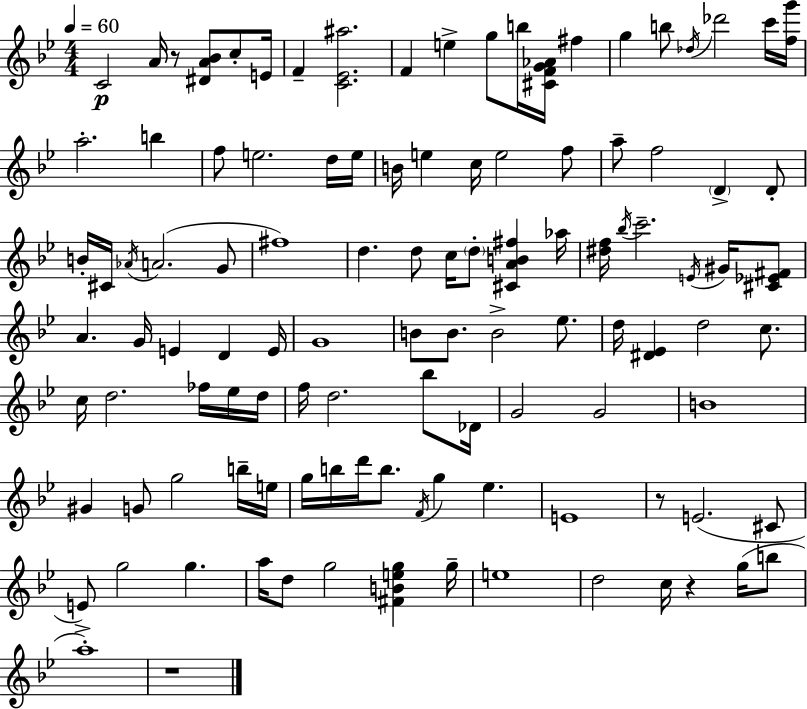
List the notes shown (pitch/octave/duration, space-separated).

C4/h A4/s R/e [D#4,A4,Bb4]/e C5/e E4/s F4/q [C4,Eb4,A#5]/h. F4/q E5/q G5/e B5/s [C#4,F4,G4,Ab4]/s F#5/q G5/q B5/e {Db5/s} Db6/h C6/s [F5,G6]/s A5/h. B5/q F5/e E5/h. D5/s E5/s B4/s E5/q C5/s E5/h F5/e A5/e F5/h D4/q D4/e B4/s C#4/s {Ab4/s} A4/h. G4/e F#5/w D5/q. D5/e C5/s D5/e [C#4,A4,B4,F#5]/q Ab5/s [D#5,F5]/s {Bb5/s} C6/h. {E4/s} G#4/s [C#4,Eb4,F#4]/e A4/q. G4/s E4/q D4/q E4/s G4/w B4/e B4/e. B4/h Eb5/e. D5/s [D#4,Eb4]/q D5/h C5/e. C5/s D5/h. Fb5/s Eb5/s D5/s F5/s D5/h. Bb5/e Db4/s G4/h G4/h B4/w G#4/q G4/e G5/h B5/s E5/s G5/s B5/s D6/s B5/e. {F4/s} G5/q Eb5/q. E4/w R/e E4/h. C#4/e E4/e G5/h G5/q. A5/s D5/e G5/h [F#4,B4,E5,G5]/q G5/s E5/w D5/h C5/s R/q G5/s B5/e A5/w R/w